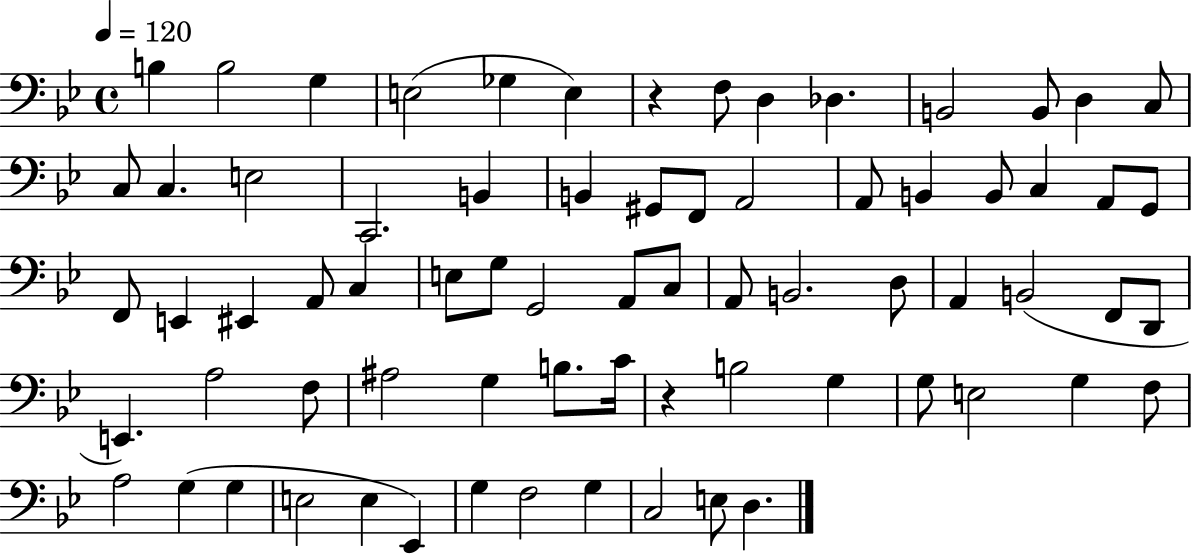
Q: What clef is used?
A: bass